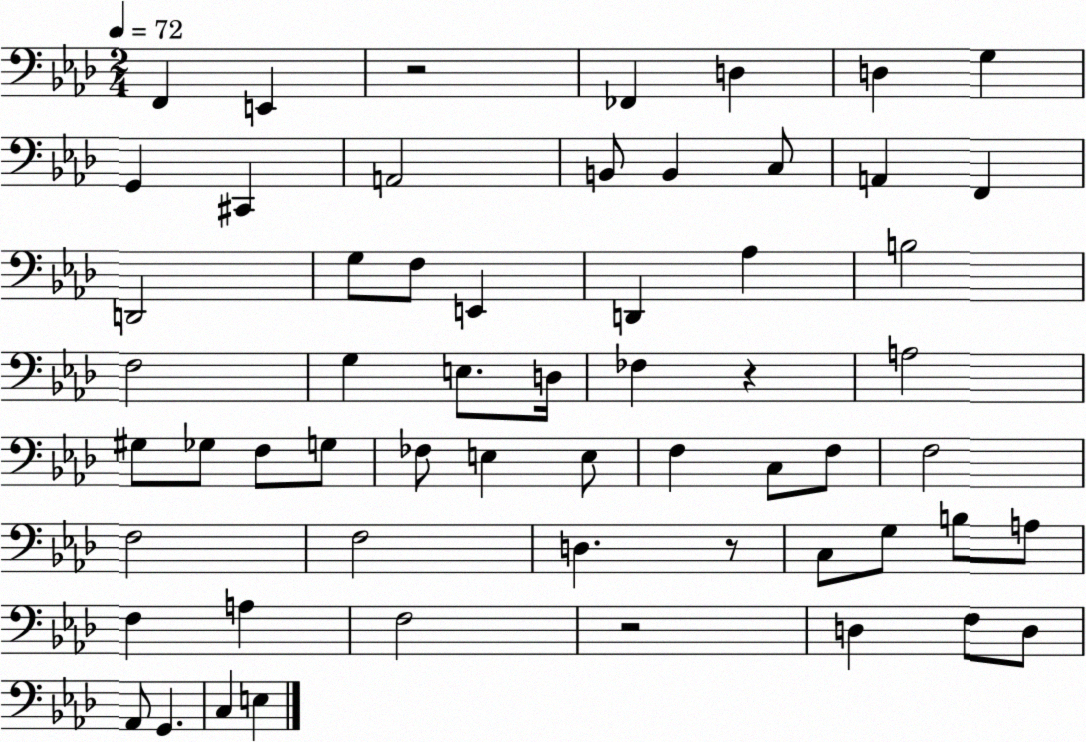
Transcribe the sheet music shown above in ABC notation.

X:1
T:
M:2/4
L:1/8
Q:1/4=72
K:Ab clef=bass
F,,2 =E,,2 | z4 | _F,,2 =D,2 | =D,2 G,2 |
G,,2 ^C,,2 | =A,,4 | =B,, =B,,2 C, | =A,,2 F,,2 |
=D,,4 | G, F, =E,,2 | =D,,2 A,2 | =B,4 |
F,4 | G,2 =E,3/2 =D,/2 | _F,2 z2 | =A,4 |
^G, _G, F, =G, | _F, =E,2 =E, | F,2 C, F, | F,4 |
F,4 | F,4 | =D,3 z | C, G, =B, =A, |
F,2 =A,2 | F,4 | z4 | =D,2 F, =D, |
A,, G,,3 | C,2 =E,2 |]